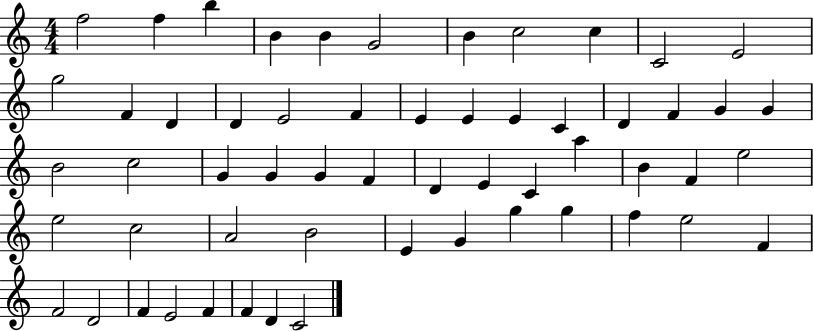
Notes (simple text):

F5/h F5/q B5/q B4/q B4/q G4/h B4/q C5/h C5/q C4/h E4/h G5/h F4/q D4/q D4/q E4/h F4/q E4/q E4/q E4/q C4/q D4/q F4/q G4/q G4/q B4/h C5/h G4/q G4/q G4/q F4/q D4/q E4/q C4/q A5/q B4/q F4/q E5/h E5/h C5/h A4/h B4/h E4/q G4/q G5/q G5/q F5/q E5/h F4/q F4/h D4/h F4/q E4/h F4/q F4/q D4/q C4/h